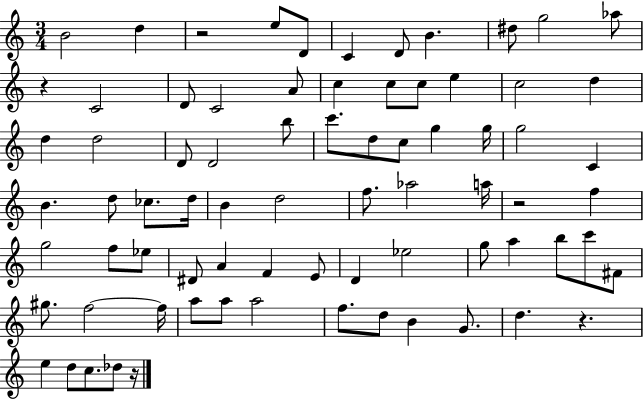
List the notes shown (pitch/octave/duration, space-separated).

B4/h D5/q R/h E5/e D4/e C4/q D4/e B4/q. D#5/e G5/h Ab5/e R/q C4/h D4/e C4/h A4/e C5/q C5/e C5/e E5/q C5/h D5/q D5/q D5/h D4/e D4/h B5/e C6/e. D5/e C5/e G5/q G5/s G5/h C4/q B4/q. D5/e Cb5/e. D5/s B4/q D5/h F5/e. Ab5/h A5/s R/h F5/q G5/h F5/e Eb5/e D#4/e A4/q F4/q E4/e D4/q Eb5/h G5/e A5/q B5/e C6/e F#4/e G#5/e. F5/h F5/s A5/e A5/e A5/h F5/e. D5/e B4/q G4/e. D5/q. R/q. E5/q D5/e C5/e. Db5/e R/s